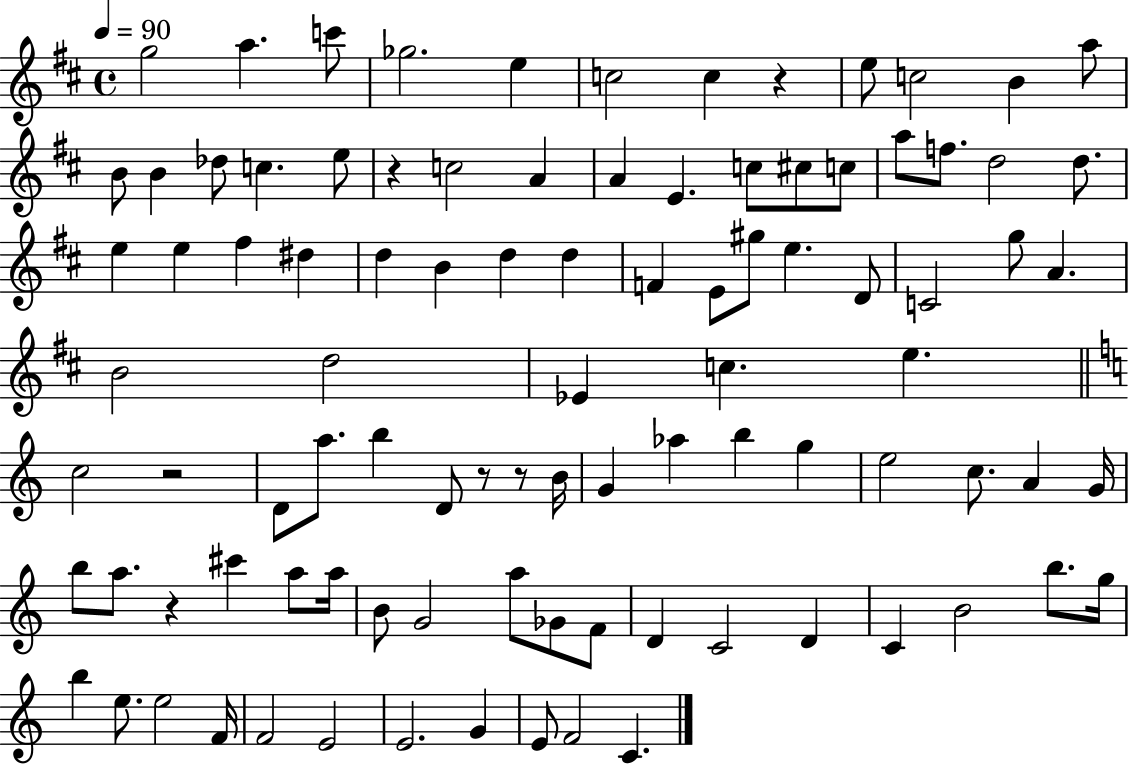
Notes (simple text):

G5/h A5/q. C6/e Gb5/h. E5/q C5/h C5/q R/q E5/e C5/h B4/q A5/e B4/e B4/q Db5/e C5/q. E5/e R/q C5/h A4/q A4/q E4/q. C5/e C#5/e C5/e A5/e F5/e. D5/h D5/e. E5/q E5/q F#5/q D#5/q D5/q B4/q D5/q D5/q F4/q E4/e G#5/e E5/q. D4/e C4/h G5/e A4/q. B4/h D5/h Eb4/q C5/q. E5/q. C5/h R/h D4/e A5/e. B5/q D4/e R/e R/e B4/s G4/q Ab5/q B5/q G5/q E5/h C5/e. A4/q G4/s B5/e A5/e. R/q C#6/q A5/e A5/s B4/e G4/h A5/e Gb4/e F4/e D4/q C4/h D4/q C4/q B4/h B5/e. G5/s B5/q E5/e. E5/h F4/s F4/h E4/h E4/h. G4/q E4/e F4/h C4/q.